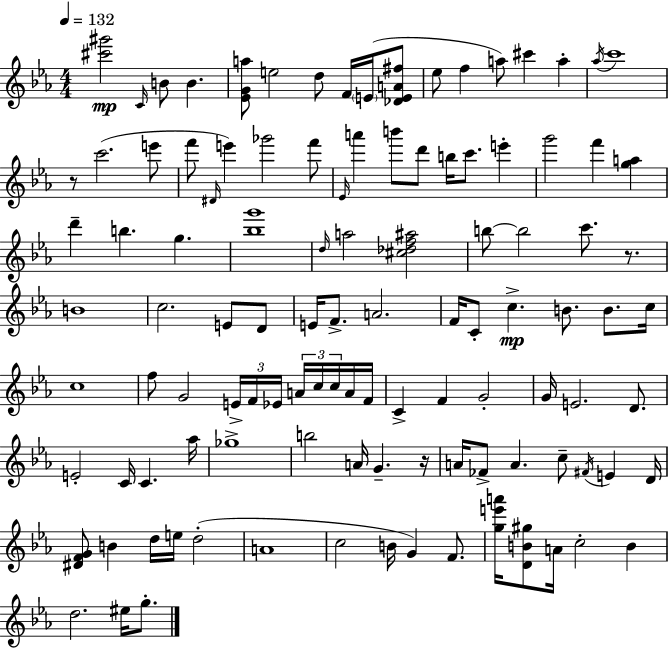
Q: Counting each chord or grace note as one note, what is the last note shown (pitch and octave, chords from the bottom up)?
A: G5